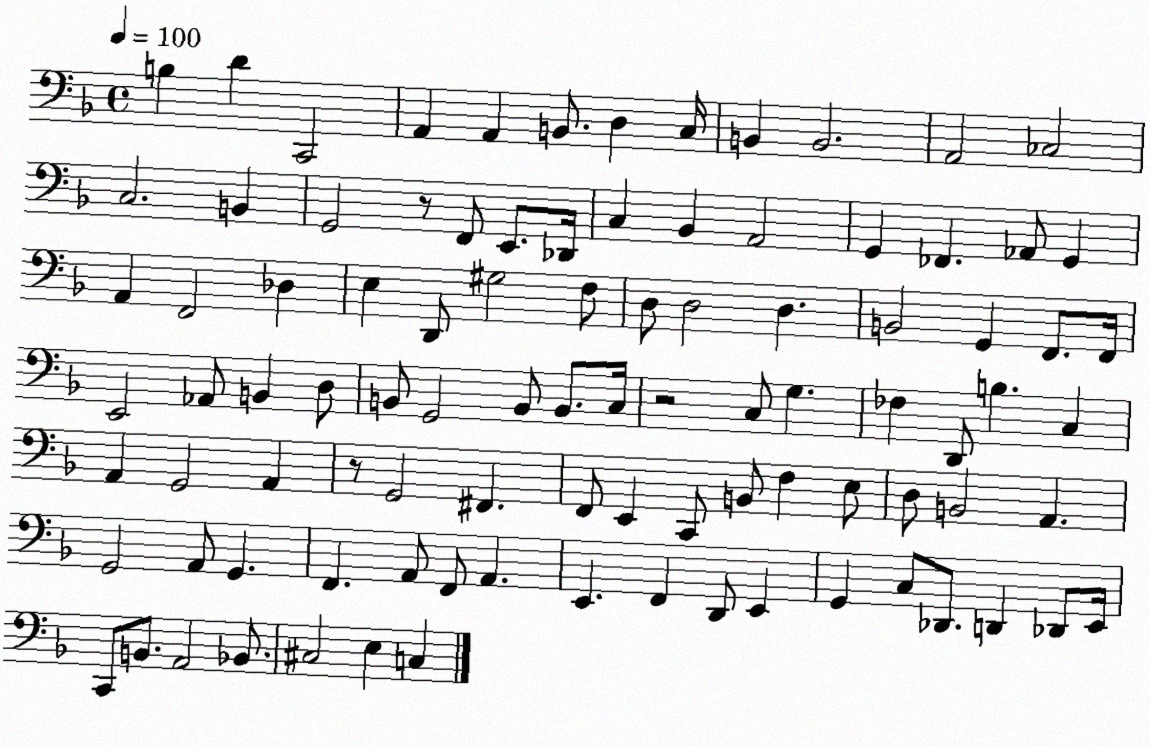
X:1
T:
M:C
L:1/8
Q:1/4=100
K:F clef=bass
=B,2 D2 C,,4 | A,,2 A,,2 =B,,3/2 D,2 C,/2 | =B,,2 =B,,6 | A,,4 _C,4 |
C,6 =B,,2 | G,,4 z F,, E,,3/2 _D,,/2 | C,2 B,,2 A,,4 | G,,2 _F,,3 _A,, G,,2 |
A,,2 F,,4 _D,2 | E,2 D,, ^G,4 F, | D, D,4 D,3 | =B,,4 G,,2 F,,3/2 F,,/2 |
E,,4 _A,, =B,,2 D, | =B,, G,,4 =B,, =B,,3/2 C,/2 | z4 C, G,3 | _F,2 D,, =B,3 C,2 |
A,,2 G,,4 A,,2 | z G,,4 ^F,,3 | F,, E,,2 C,, =B,, F,2 E, | D, =B,,4 A,,3 |
G,,4 A,, G,,3 | F,,3 A,, F,, A,,3 | E,,3 F,,2 D,, E,,2 | G,,2 C, _D,,3/2 =D,,2 _D,, E,,/2 |
C,, =B,,3/2 A,,4 _B,,3/2 | ^C,4 E,2 =C,2 |]